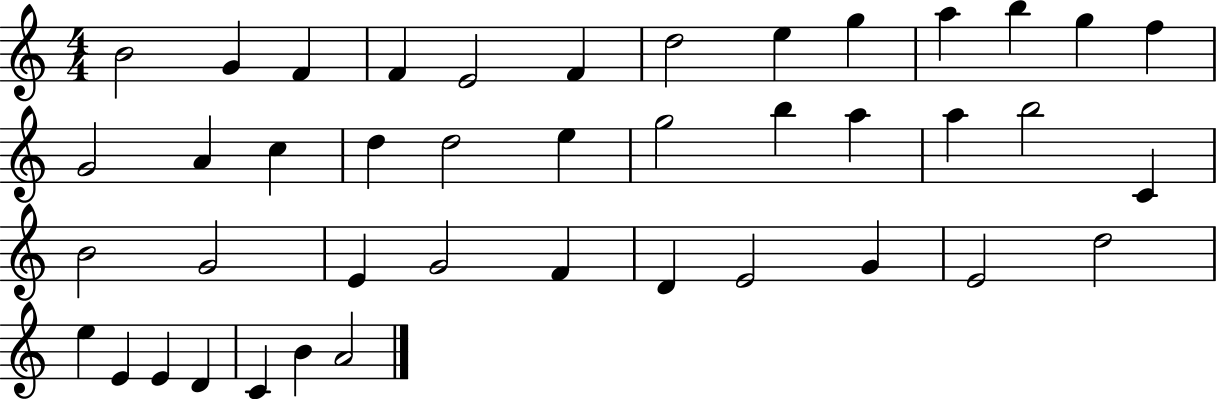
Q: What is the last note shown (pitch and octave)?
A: A4